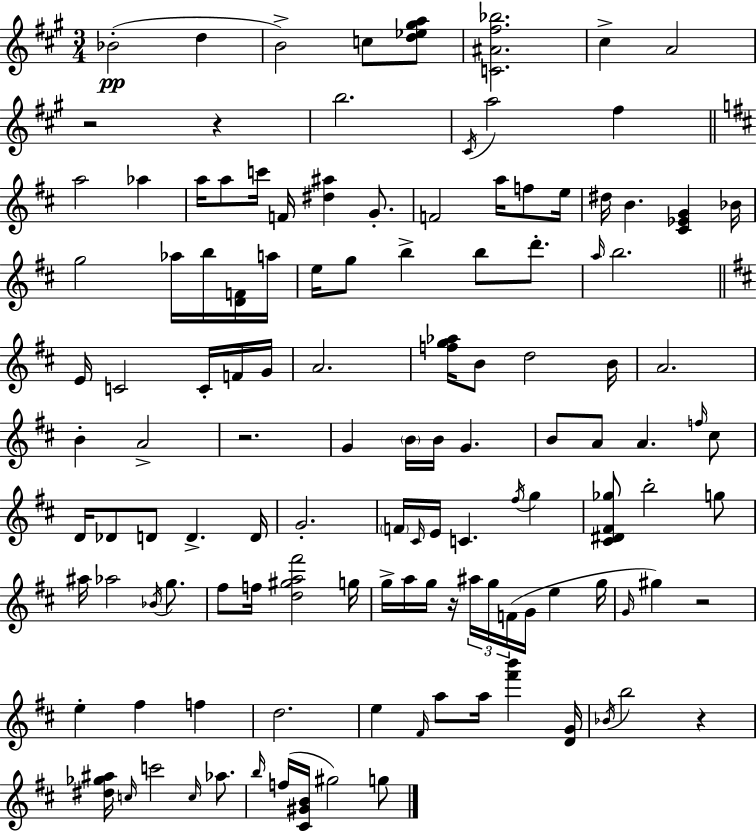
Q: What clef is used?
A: treble